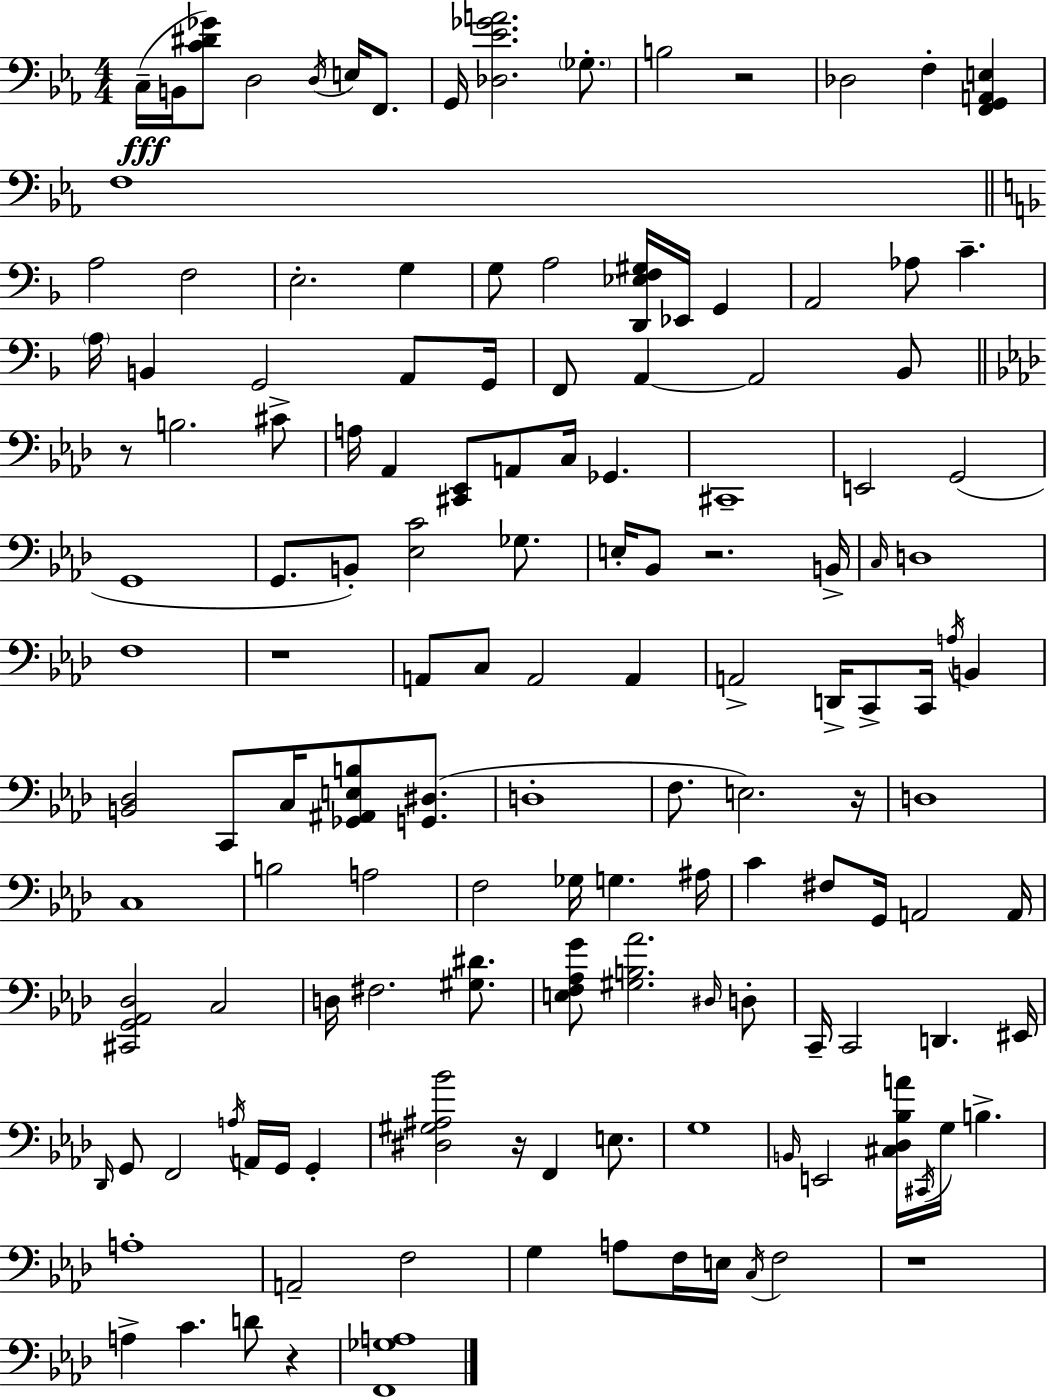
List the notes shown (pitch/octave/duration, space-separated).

C3/s B2/s [C4,D#4,Gb4]/e D3/h {D3/s} E3/s F2/e. G2/s [Db3,Eb4,Gb4,A4]/h. Gb3/e. B3/h R/h Db3/h F3/q [F2,G2,A2,E3]/q F3/w A3/h F3/h E3/h. G3/q G3/e A3/h [D2,Eb3,F3,G#3]/s Eb2/s G2/q A2/h Ab3/e C4/q. A3/s B2/q G2/h A2/e G2/s F2/e A2/q A2/h Bb2/e R/e B3/h. C#4/e A3/s Ab2/q [C#2,Eb2]/e A2/e C3/s Gb2/q. C#2/w E2/h G2/h G2/w G2/e. B2/e [Eb3,C4]/h Gb3/e. E3/s Bb2/e R/h. B2/s {C3/s} D3/w F3/w R/w A2/e C3/e A2/h A2/q A2/h D2/s C2/e C2/s {A3/s} B2/q [B2,Db3]/h C2/e C3/s [Gb2,A#2,E3,B3]/e [G2,D#3]/e. D3/w F3/e. E3/h. R/s D3/w C3/w B3/h A3/h F3/h Gb3/s G3/q. A#3/s C4/q F#3/e G2/s A2/h A2/s [C#2,G2,Ab2,Db3]/h C3/h D3/s F#3/h. [G#3,D#4]/e. [E3,F3,Ab3,G4]/e [G#3,B3,Ab4]/h. {D#3/s} D3/e C2/s C2/h D2/q. E#2/s {Db2/s} G2/e F2/h {A3/s} A2/s G2/s G2/q [D#3,G#3,A#3,Bb4]/h R/s F2/q E3/e. G3/w {B2/s} E2/h [C#3,Db3,Bb3,A4]/s {C#2/s} G3/s B3/q. A3/w A2/h F3/h G3/q A3/e F3/s E3/s {C3/s} F3/h R/w A3/q C4/q. D4/e R/q [F2,Gb3,A3]/w